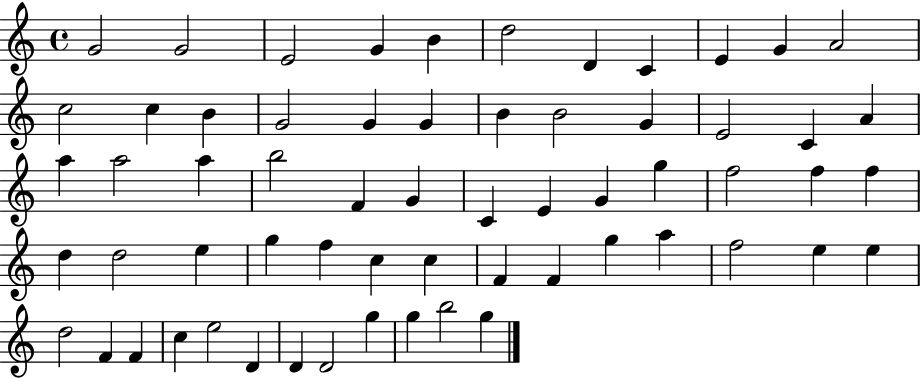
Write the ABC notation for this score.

X:1
T:
M:C
L:1/8
K:C
G4 G4 | E4 G2 B2 | d4 D2 C2 | E2 G2 A4 |
c4 c2 B2 | G4 G2 G2 | B2 B4 G2 | E4 C2 A2 |
a2 a4 a2 | b4 F2 G2 | C2 E2 G2 g2 | f4 f2 f2 |
d2 d4 e2 | g2 f2 c2 c2 | F2 F2 g2 a2 | f4 e2 e2 |
d4 F2 F2 | c2 e4 D2 | D2 D4 g2 | g2 b4 g2 |]